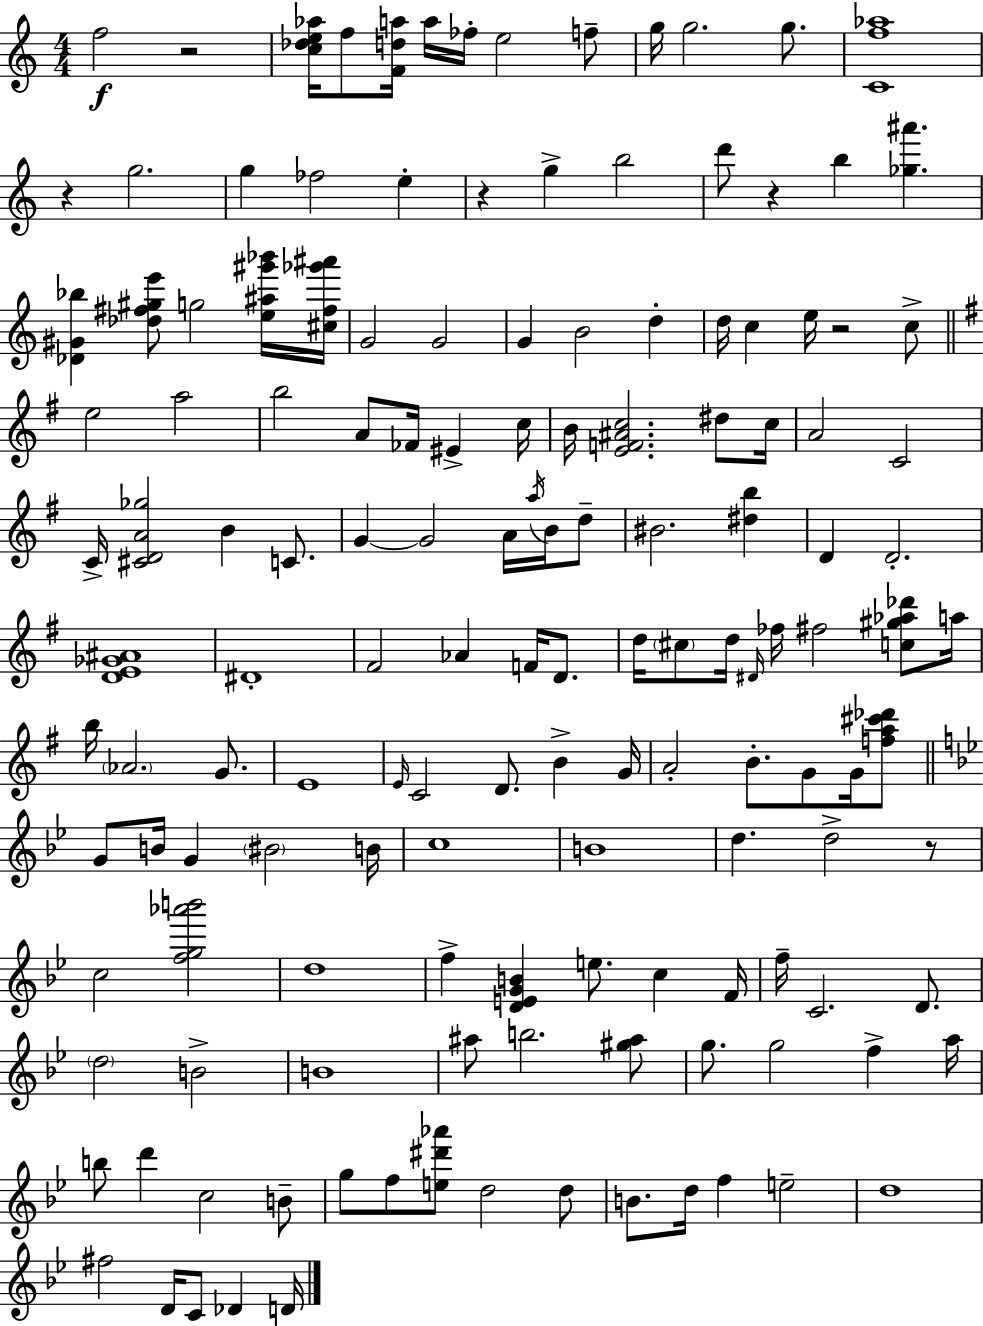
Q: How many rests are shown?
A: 6